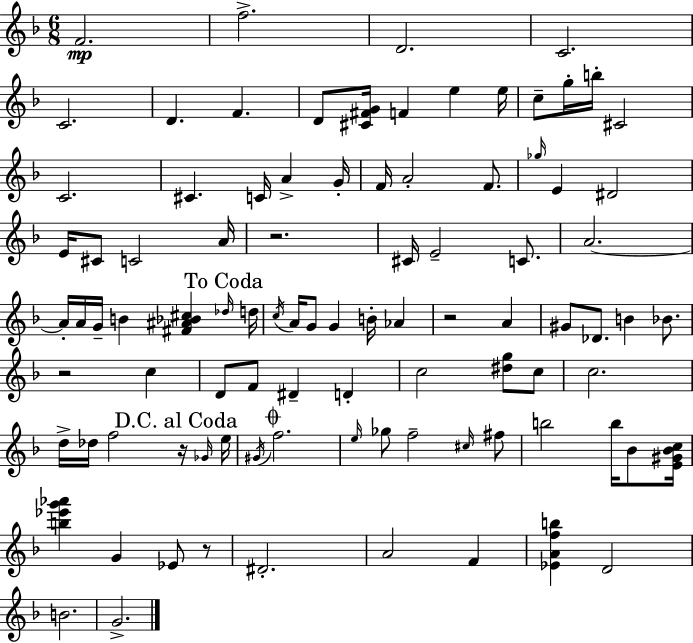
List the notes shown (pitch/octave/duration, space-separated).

F4/h. F5/h. D4/h. C4/h. C4/h. D4/q. F4/q. D4/e [C#4,F#4,G4]/s F4/q E5/q E5/s C5/e G5/s B5/s C#4/h C4/h. C#4/q. C4/s A4/q G4/s F4/s A4/h F4/e. {Gb5/s} E4/q D#4/h E4/s C#4/e C4/h A4/s R/h. C#4/s E4/h C4/e. A4/h. A4/s A4/s G4/s B4/q [F#4,A#4,Bb4,C#5]/q {Db5/s} D5/s {C5/s} A4/s G4/e G4/q B4/s Ab4/q R/h A4/q G#4/e Db4/e. B4/q Bb4/e. R/h C5/q D4/e F4/e D#4/q D4/q C5/h [D#5,G5]/e C5/e C5/h. D5/s Db5/s F5/h R/s {Gb4/s} E5/s {G#4/s} F5/h. {E5/s} Gb5/e F5/h {C#5/s} F#5/e B5/h B5/s Bb4/e [E4,G#4,Bb4,C5]/s [B5,Eb6,G6,Ab6]/q G4/q Eb4/e R/e D#4/h. A4/h F4/q [Eb4,A4,F5,B5]/q D4/h B4/h. G4/h.